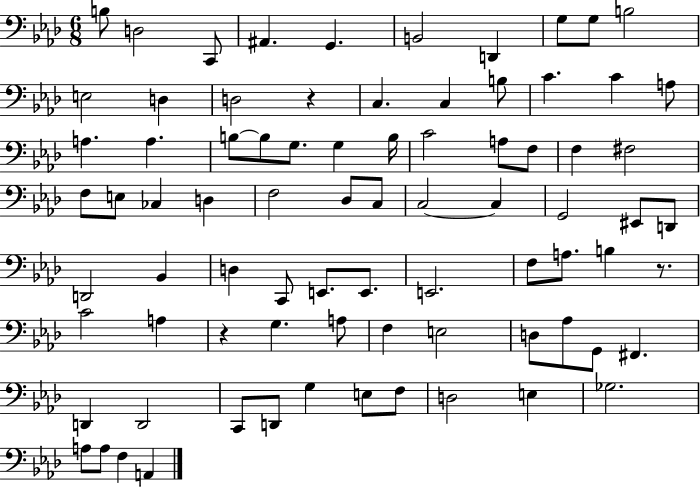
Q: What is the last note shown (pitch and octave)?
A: A2